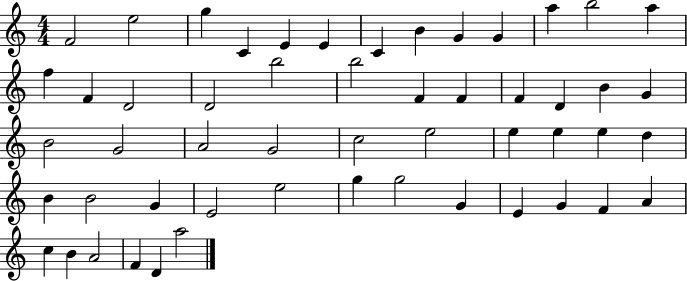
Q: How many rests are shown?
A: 0